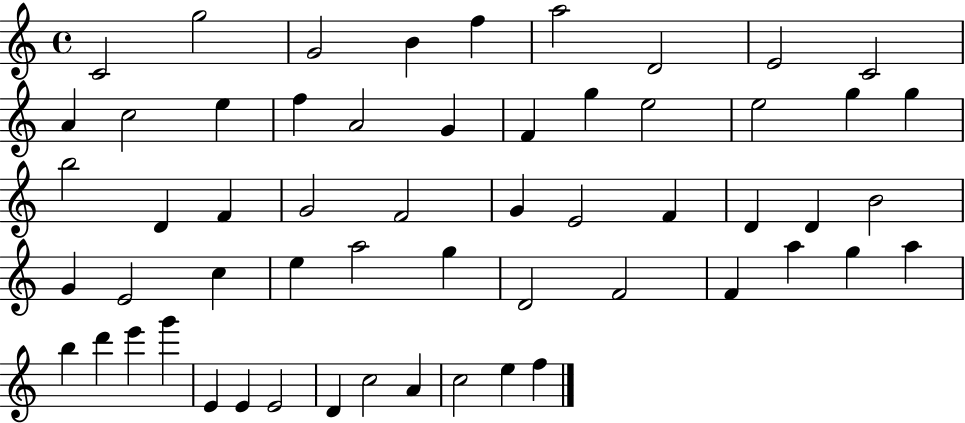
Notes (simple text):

C4/h G5/h G4/h B4/q F5/q A5/h D4/h E4/h C4/h A4/q C5/h E5/q F5/q A4/h G4/q F4/q G5/q E5/h E5/h G5/q G5/q B5/h D4/q F4/q G4/h F4/h G4/q E4/h F4/q D4/q D4/q B4/h G4/q E4/h C5/q E5/q A5/h G5/q D4/h F4/h F4/q A5/q G5/q A5/q B5/q D6/q E6/q G6/q E4/q E4/q E4/h D4/q C5/h A4/q C5/h E5/q F5/q